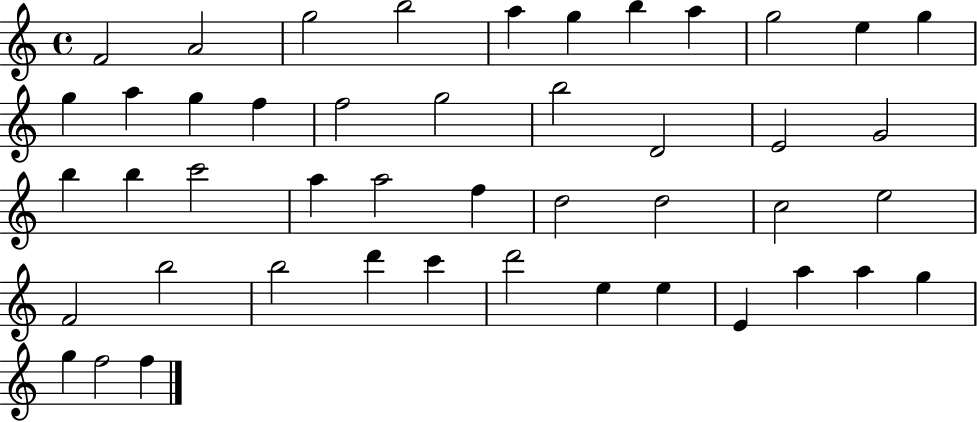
X:1
T:
M:C
L:1/8
K:C
F4 A4 | g4 b4 | a2 g2 b2 a2 | g4 e2 g2 |
g2 a2 g2 f2 | f4 g4 | b4 D4 | E4 G4 |
b2 b2 c'4 | a2 a4 f2 | d4 d4 | c4 e4 |
F4 b4 | b4 d'2 c'2 | d'4 e2 e2 | E2 a2 a2 g2 |
g2 f4 f2 |]